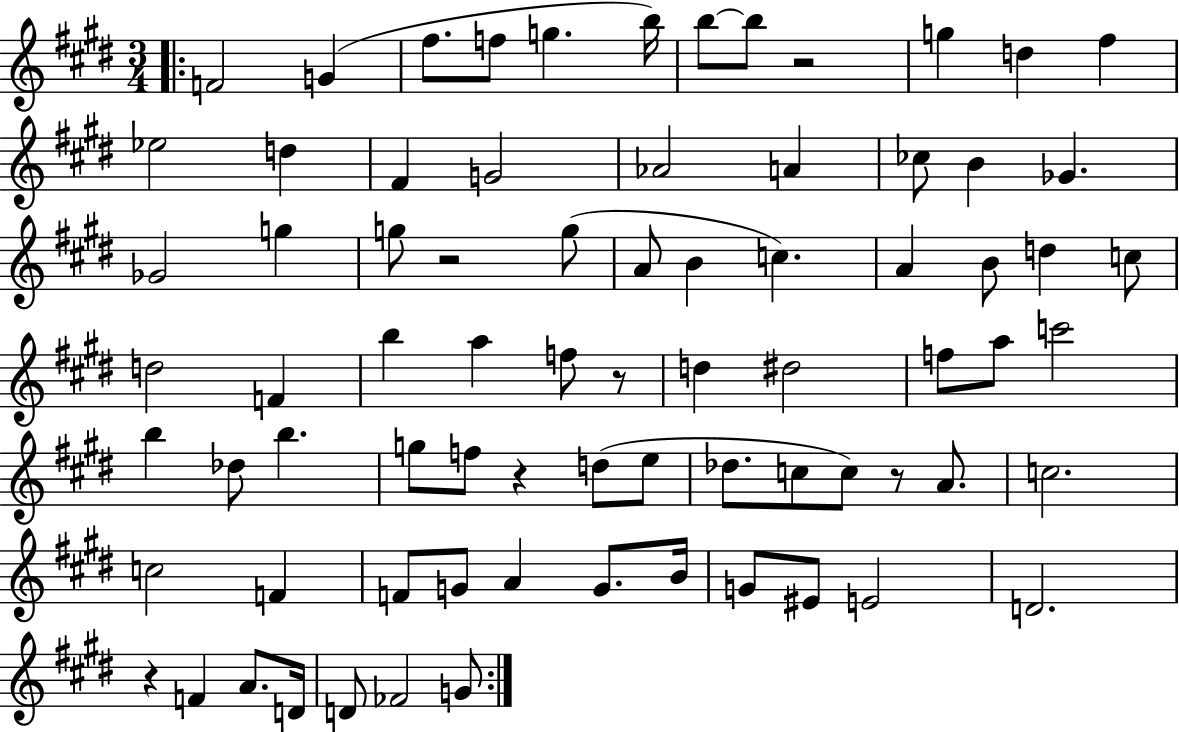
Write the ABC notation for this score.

X:1
T:
M:3/4
L:1/8
K:E
|: =F4 (=G2 | f3/2 =f =g3 b/2) | b- b z4 | =g2 =d2 f2 |
_e4 =d2 | F2 =G4 | _A4 =A2 | _c B2 _G3 |
_G4 =g2 | =g z4 (=g | A B2 =c3) | A2 B =d2 =c |
=d4 =F2 | b2 a2 =f z | =d2 ^d4 | =f a =c'4 |
b2 _d b3 | =g =f z2 (=d e | _d3/2 =c =c) z A3/2 | =c6 |
=c4 =F2 | =F =G A2 =G3/2 B/2 | =G ^E =E4 | =D6 |
z2 =F2 A3/2 =D/2 | =D _F4 =G :|